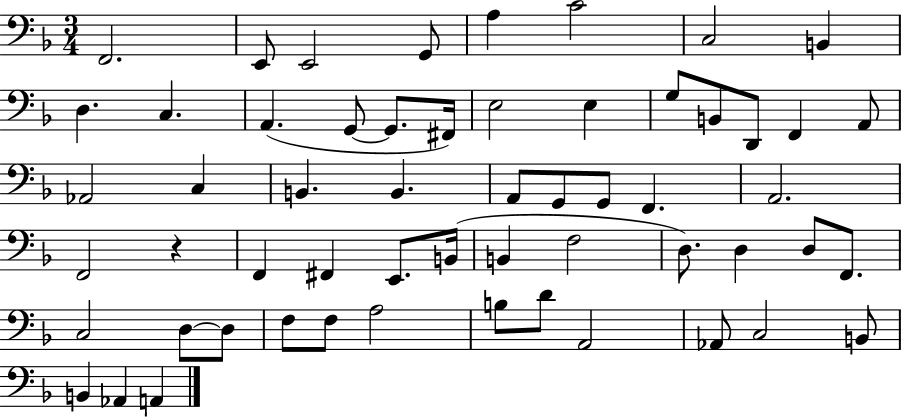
X:1
T:
M:3/4
L:1/8
K:F clef=bass
F,,6 | E,, E,,4 G,, | A,2 C4 | C,4 =B,,2 |
D,3 C,3 | (A,,3 G,,- G,,3/2 ^F,,/2) | E,4 E,2 | G, =B,, D,, F,,2 A,, |
_A,,4 C,2 | =B,,3 =B,,3 | A,, G,, G,, F,,3 | A,,6 |
F,,4 z2 | F,,2 ^F,,2 E,,3/2 (=B,,/2 | =B,,2 F,4 | D,3/2) D,2 D, F,,3/2 |
C,4 D,- D, | F, F, A,4 | =B, D A,,4 | _A,, C,4 =B,, |
=B,,2 _A,,2 =A,,2 |]